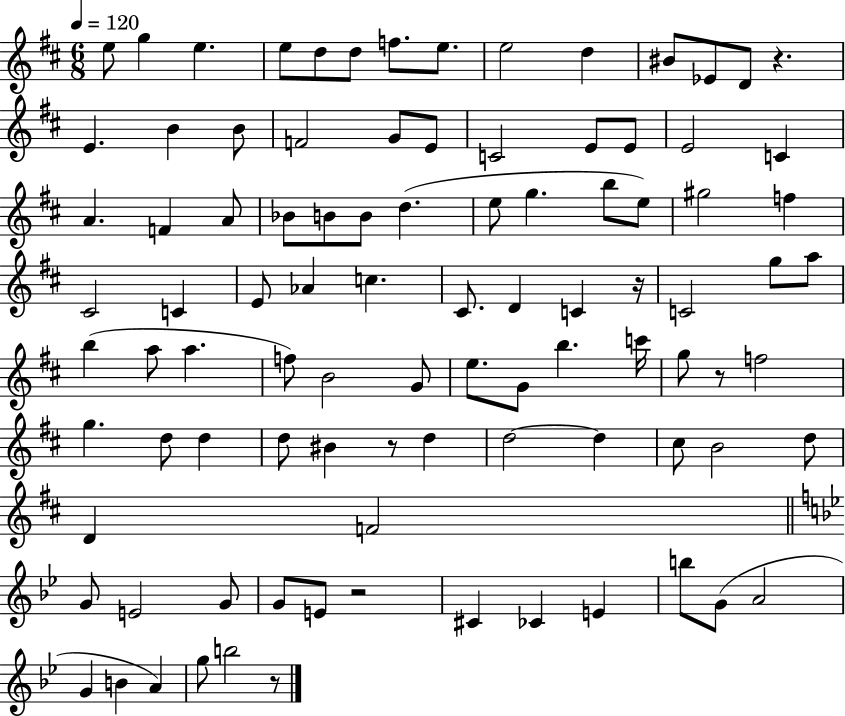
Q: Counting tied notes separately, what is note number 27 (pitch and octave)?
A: A4